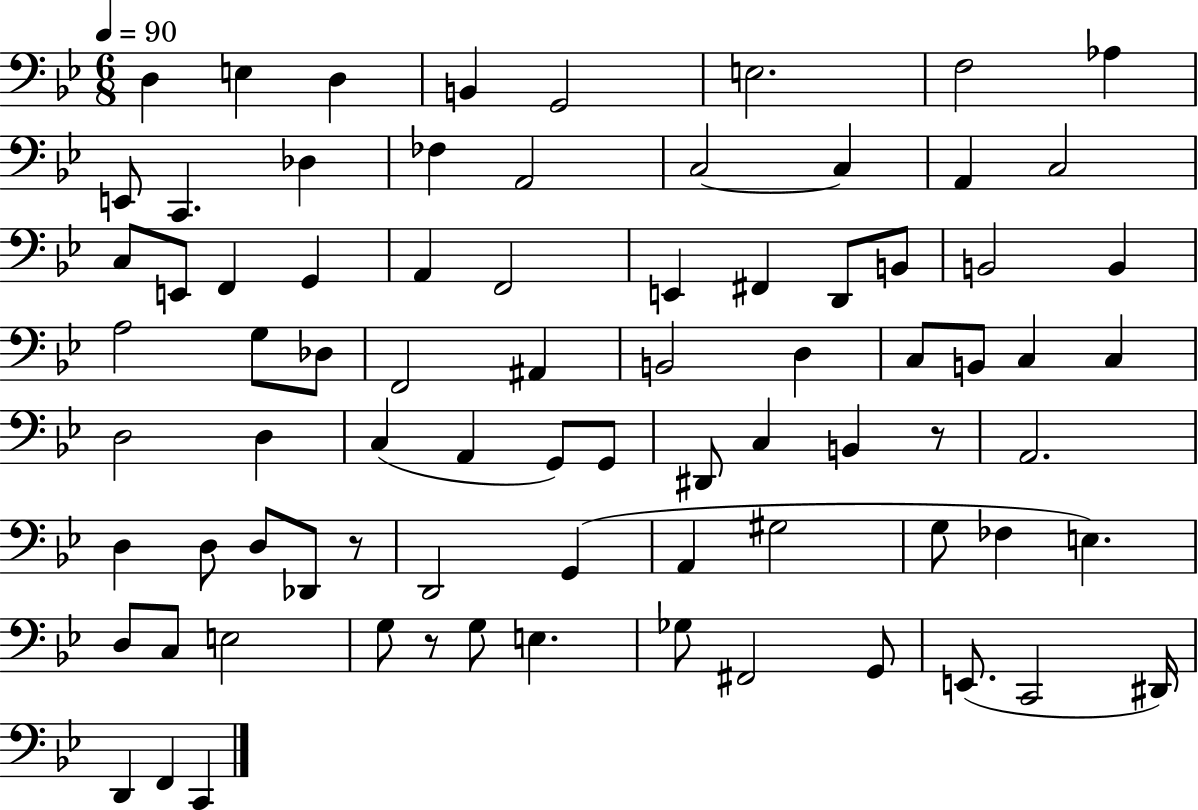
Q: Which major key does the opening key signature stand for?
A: Bb major